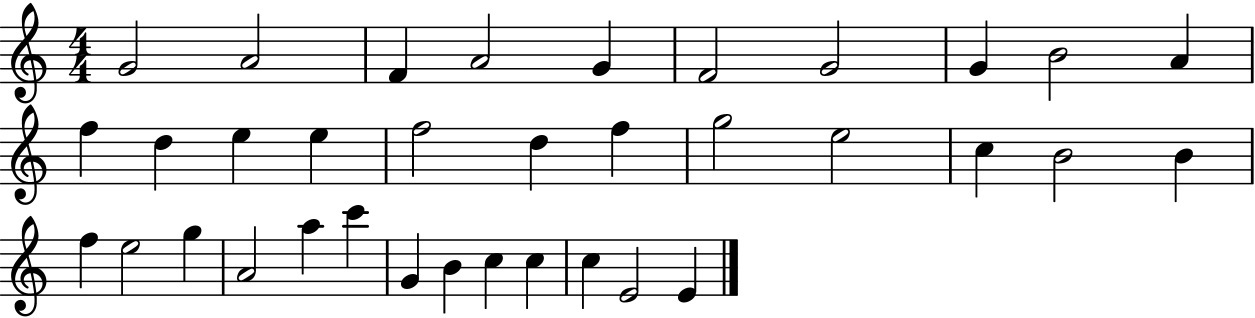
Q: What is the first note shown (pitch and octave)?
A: G4